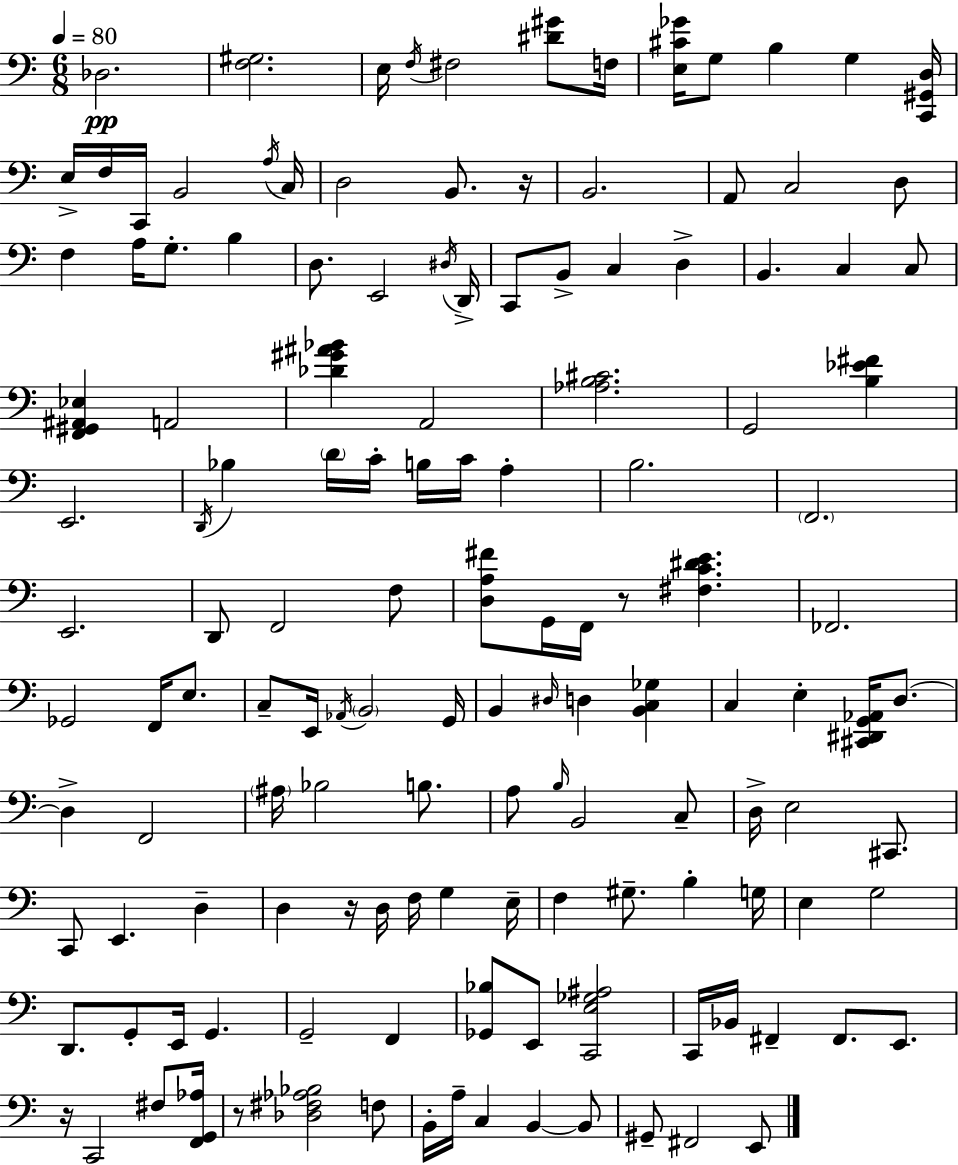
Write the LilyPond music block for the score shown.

{
  \clef bass
  \numericTimeSignature
  \time 6/8
  \key c \major
  \tempo 4 = 80
  des2.\pp | <f gis>2. | e16 \acciaccatura { f16 } fis2 <dis' gis'>8 f16 | <e cis' ges'>16 g8 b4 g4 <c, gis, d>16 | \break e16-> f16 c,16 b,2 \acciaccatura { a16 } c16 | d2 b,8. r16 | b,2. | a,8 c2 d8 | \break f4 a16 g8.-. b4 | d8. e,2 \acciaccatura { dis16 } d,16-> | c,8 b,8-> c4 d4-> | b,4. c4 c8 | \break <f, gis, ais, ees>4 a,2 | <des' gis' ais' bes'>4 a,2 | <aes b cis'>2. | g,2 <b ees' fis'>4 | \break e,2. | \acciaccatura { d,16 } bes4 \parenthesize d'16 c'16-. b16 c'16 a4-. | b2. | \parenthesize f,2. | \break e,2. | d,8 f,2 f8 | <d a fis'>8 g,16 f,16 r8 <fis c' dis' e'>4. | fes,2. | \break ges,2 f,16 e8. | c8-- e,16 \acciaccatura { aes,16 } \parenthesize b,2 g,16 | b,4 \grace { dis16 } d4 <b, c ges>4 | c4 e4-. <cis, dis, g, aes,>16 d8.~ | \break d4-> f,2 | \parenthesize ais16 bes2 b8. | a8 \grace { b16 } b,2 c8-- | d16-> e2 cis,8. | \break c,8 e,4. d4-- | d4 r16 d16 f16 g4 e16-- | f4 gis8.-- b4-. g16 | e4 g2 | \break d,8. g,8-. e,16 g,4. | g,2-- f,4 | <ges, bes>8 e,8 <c, e ges ais>2 | c,16 bes,16 fis,4-- fis,8. e,8. | \break r16 c,2 fis8 <f, g, aes>16 | r8 <des fis aes bes>2 f8 | b,16-. a16-- c4 b,4~ b,8 | gis,8-- fis,2 e,8 | \break \bar "|."
}